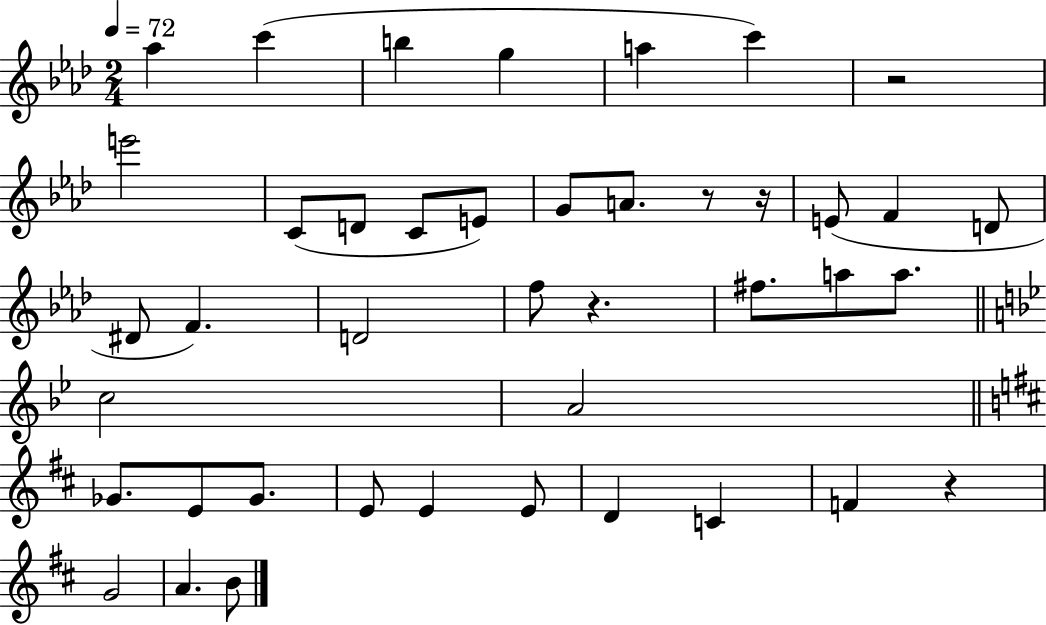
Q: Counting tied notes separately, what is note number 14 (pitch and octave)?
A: E4